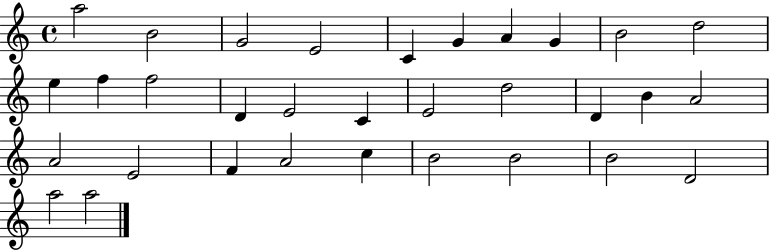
{
  \clef treble
  \time 4/4
  \defaultTimeSignature
  \key c \major
  a''2 b'2 | g'2 e'2 | c'4 g'4 a'4 g'4 | b'2 d''2 | \break e''4 f''4 f''2 | d'4 e'2 c'4 | e'2 d''2 | d'4 b'4 a'2 | \break a'2 e'2 | f'4 a'2 c''4 | b'2 b'2 | b'2 d'2 | \break a''2 a''2 | \bar "|."
}